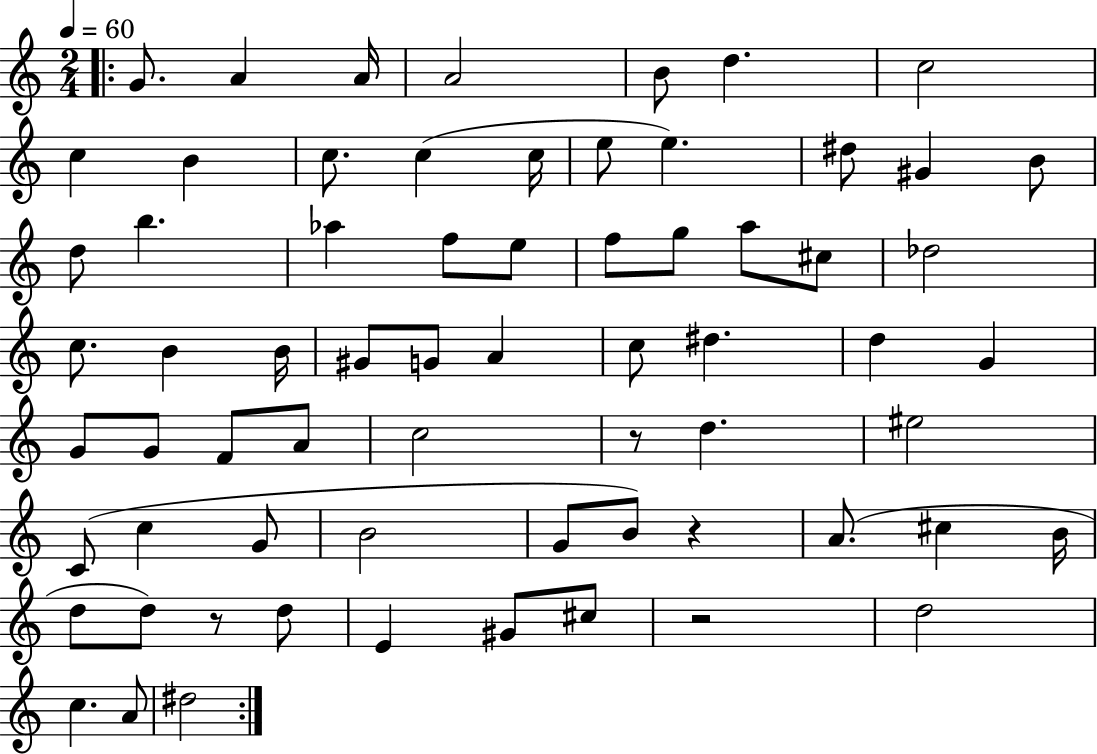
{
  \clef treble
  \numericTimeSignature
  \time 2/4
  \key c \major
  \tempo 4 = 60
  \repeat volta 2 { \bar ".|:" g'8. a'4 a'16 | a'2 | b'8 d''4. | c''2 | \break c''4 b'4 | c''8. c''4( c''16 | e''8 e''4.) | dis''8 gis'4 b'8 | \break d''8 b''4. | aes''4 f''8 e''8 | f''8 g''8 a''8 cis''8 | des''2 | \break c''8. b'4 b'16 | gis'8 g'8 a'4 | c''8 dis''4. | d''4 g'4 | \break g'8 g'8 f'8 a'8 | c''2 | r8 d''4. | eis''2 | \break c'8( c''4 g'8 | b'2 | g'8 b'8) r4 | a'8.( cis''4 b'16 | \break d''8 d''8) r8 d''8 | e'4 gis'8 cis''8 | r2 | d''2 | \break c''4. a'8 | dis''2 | }
}